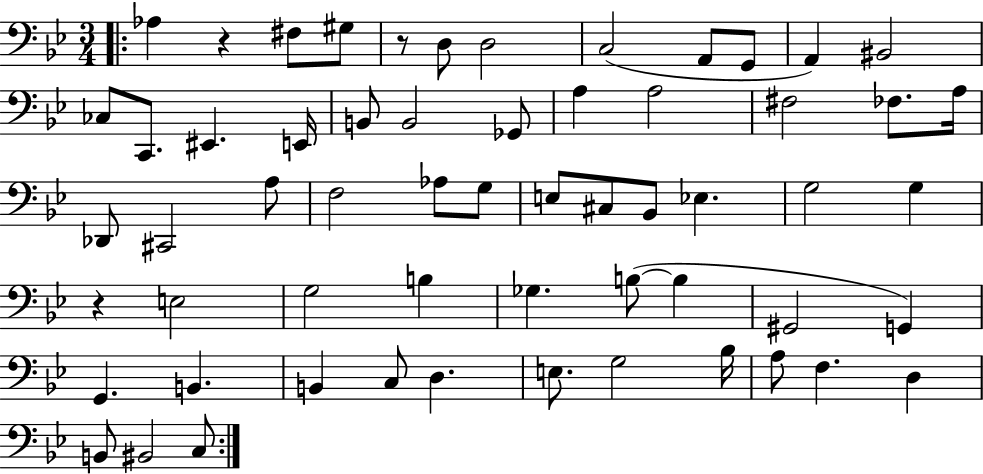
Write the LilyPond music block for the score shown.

{
  \clef bass
  \numericTimeSignature
  \time 3/4
  \key bes \major
  \repeat volta 2 { \bar ".|:" aes4 r4 fis8 gis8 | r8 d8 d2 | c2( a,8 g,8 | a,4) bis,2 | \break ces8 c,8. eis,4. e,16 | b,8 b,2 ges,8 | a4 a2 | fis2 fes8. a16 | \break des,8 cis,2 a8 | f2 aes8 g8 | e8 cis8 bes,8 ees4. | g2 g4 | \break r4 e2 | g2 b4 | ges4. b8~( b4 | gis,2 g,4) | \break g,4. b,4. | b,4 c8 d4. | e8. g2 bes16 | a8 f4. d4 | \break b,8 bis,2 c8 | }
}